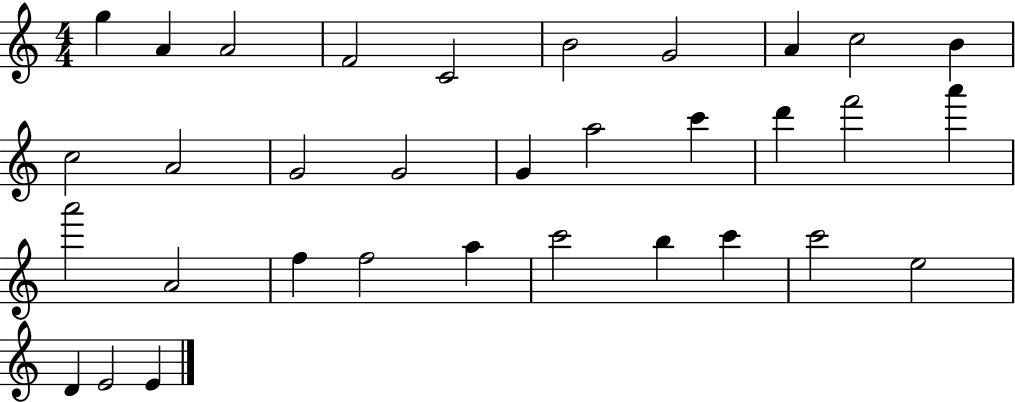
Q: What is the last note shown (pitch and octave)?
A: E4